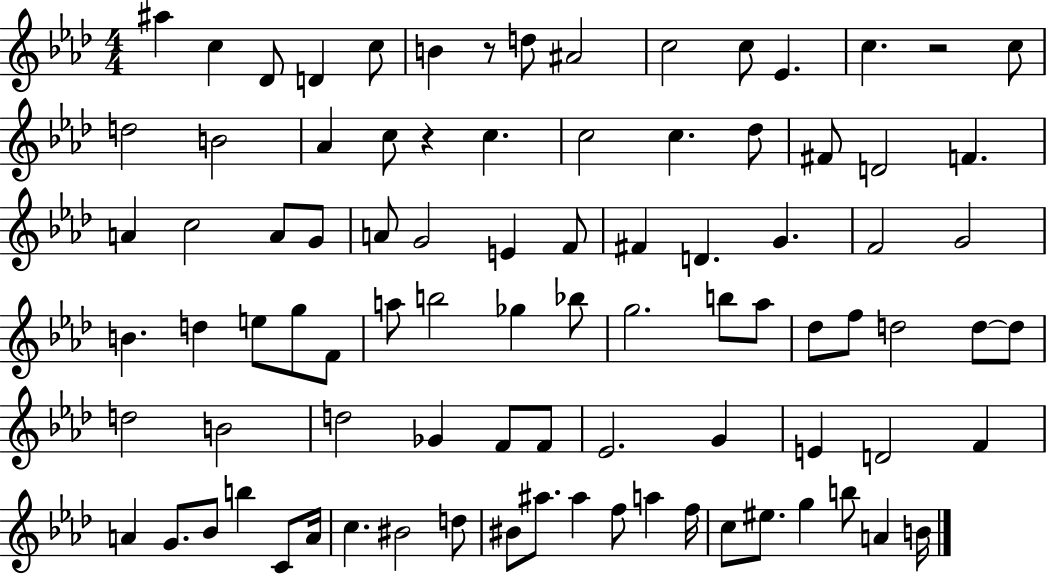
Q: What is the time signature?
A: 4/4